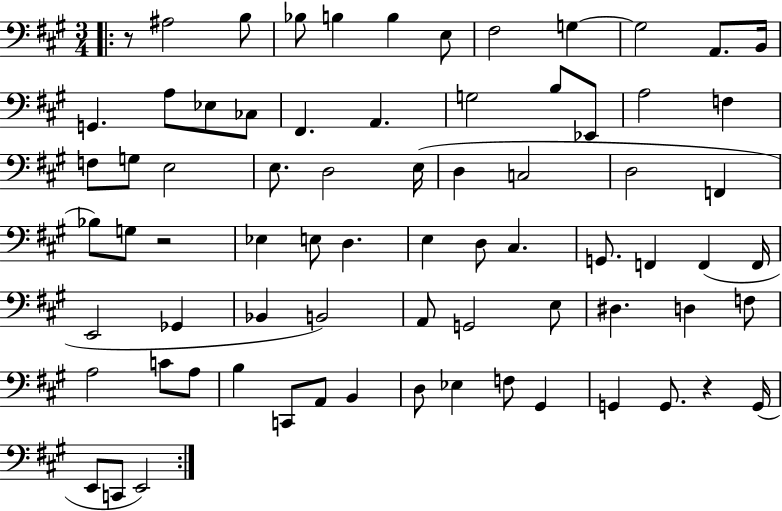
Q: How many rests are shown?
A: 3